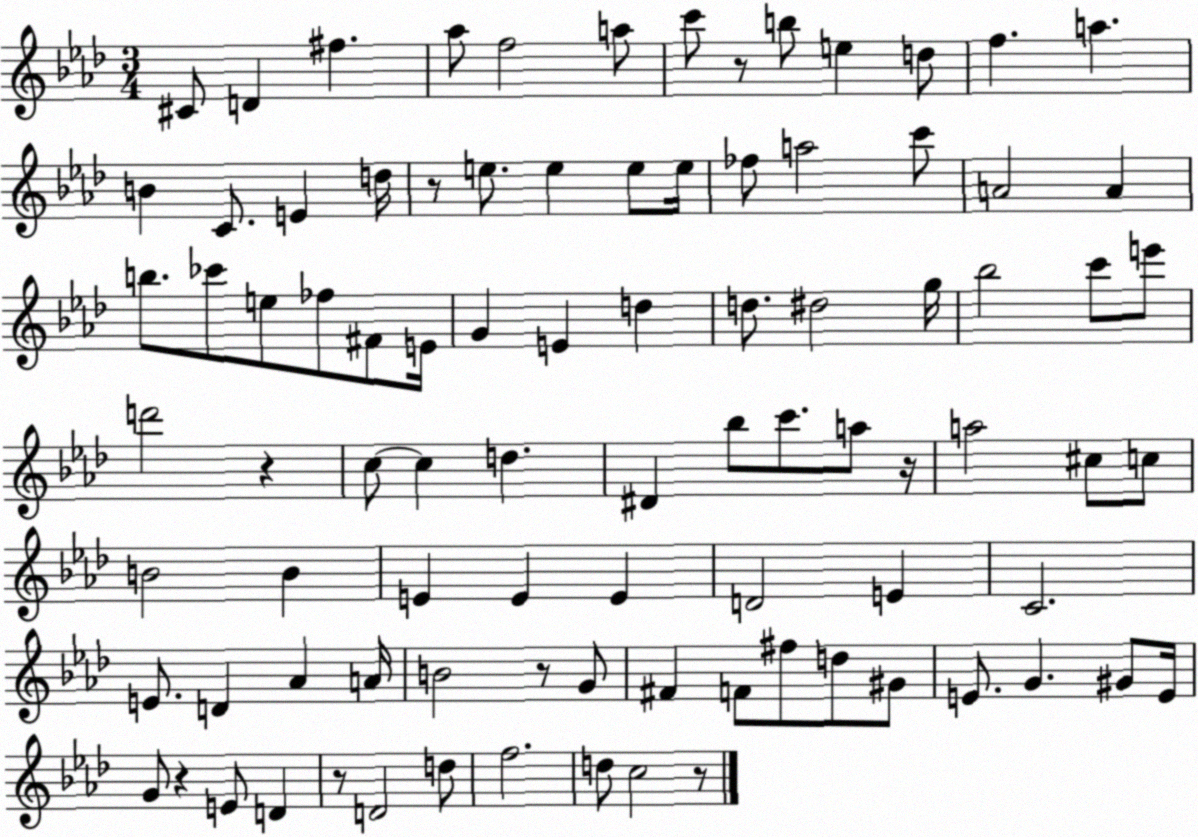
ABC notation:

X:1
T:
M:3/4
L:1/8
K:Ab
^C =D2 ^f3 | a f4 =a | c' z =b =e2 =d | f3 =a3 |
=B2 C3/2 =E2 =d/2 | z =e3/2 =e2 =e =e/2 | _f =a4 c' | =A4 =A2 |
=b3/2 _c' =e _f ^F =E/2 | G2 =E2 =d2 | =d3/2 ^d4 g/2 | b4 c' =e' |
=d'4 z2 | c- c2 =d3 | ^D2 b c'3/2 =a z/2 | =a4 ^c =c |
=B4 =B2 | =E2 =E2 =E2 | =D4 =E2 | C6 |
=E3/2 =D2 A2 =A/2 | =B4 z G | ^F2 =F ^f =d ^G | =E3/2 G3 ^G =E/2 |
G z2 =E =D2 | z =D4 =d | f6 | =d c4 z |]